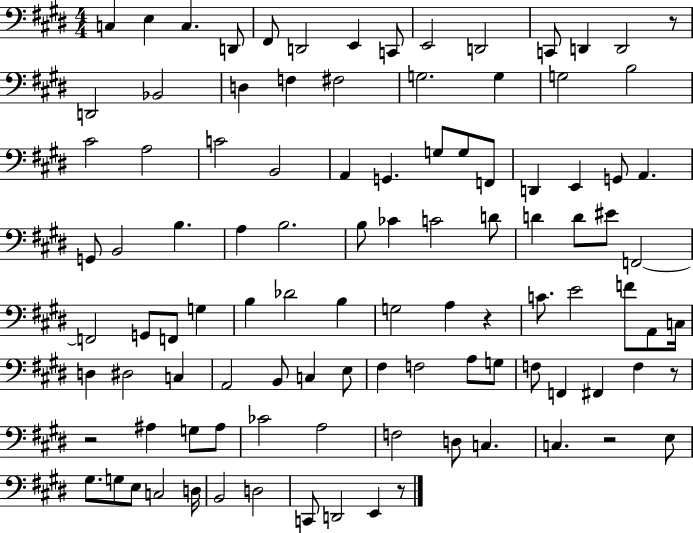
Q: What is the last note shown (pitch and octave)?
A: E2